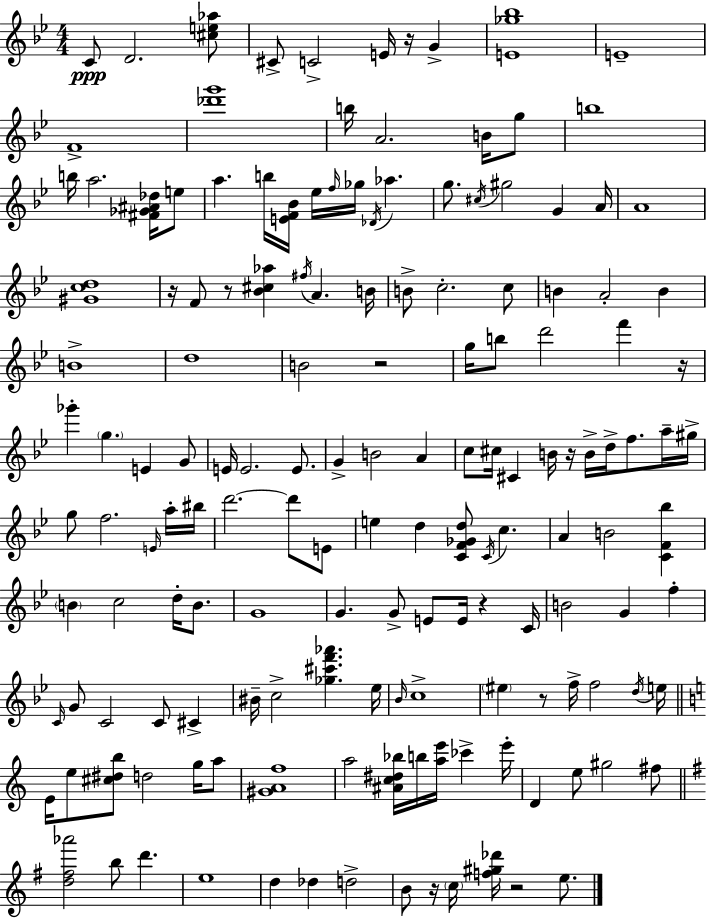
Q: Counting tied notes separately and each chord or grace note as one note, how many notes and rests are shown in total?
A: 155